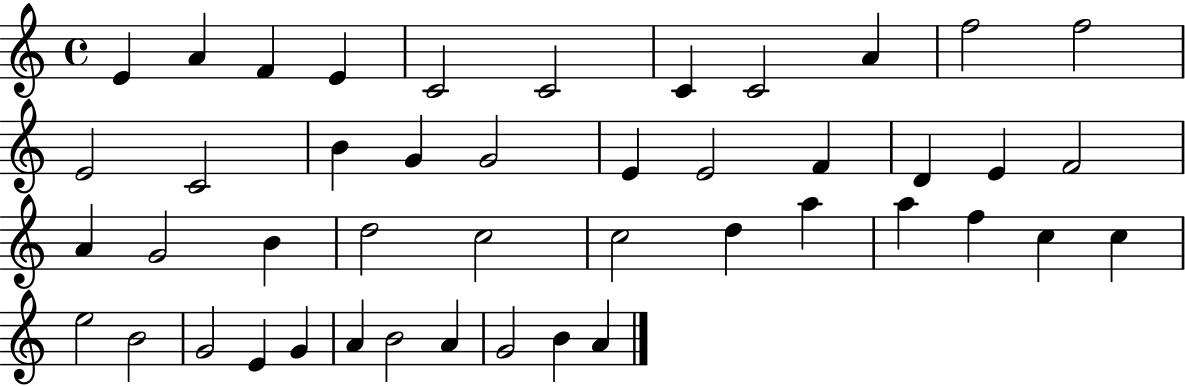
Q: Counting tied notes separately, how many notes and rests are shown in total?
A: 45